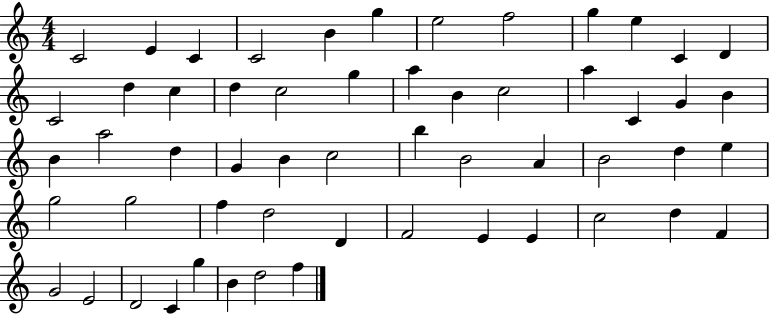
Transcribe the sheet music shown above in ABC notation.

X:1
T:
M:4/4
L:1/8
K:C
C4 E2 C2 | C4 B2 g2 | e4 f4 | g2 e2 C2 D2 |
C4 d2 c2 | d2 c4 g2 | a2 B2 c4 | a2 C2 G2 B2 |
B2 a4 d2 | G2 B2 c4 | b2 B4 A2 | B4 d2 e2 |
g4 g4 | f2 d4 D2 | F4 E2 E2 | c4 d2 F2 |
G4 E4 | D4 C2 g2 | B2 d4 f2 |]